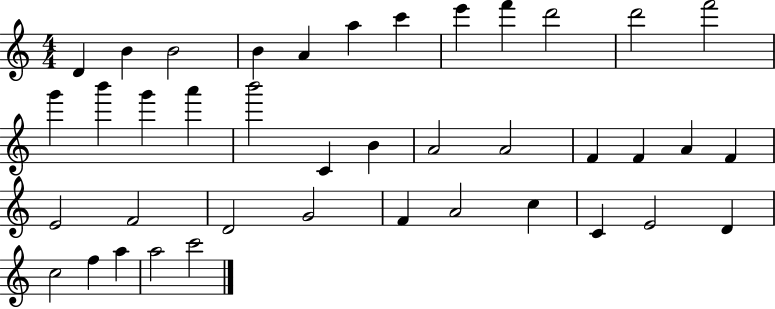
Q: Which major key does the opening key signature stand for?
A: C major